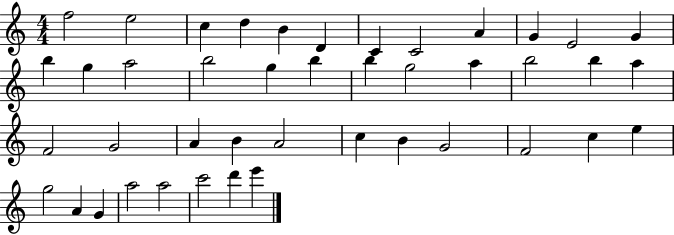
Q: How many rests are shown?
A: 0